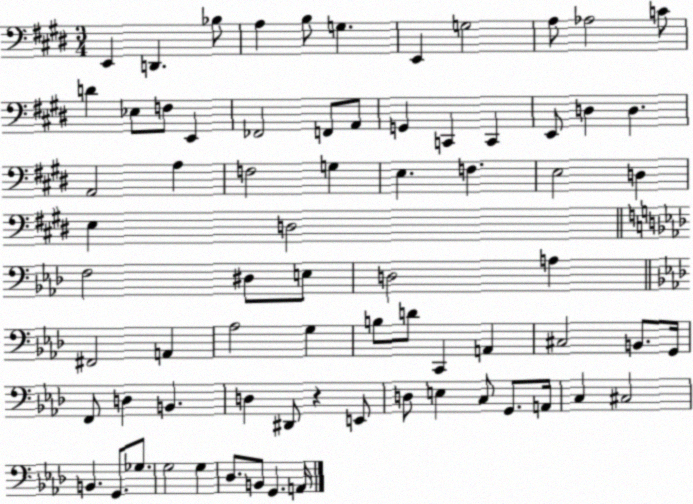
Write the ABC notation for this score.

X:1
T:
M:3/4
L:1/8
K:E clef=bass
E,,2 =D,,3 _B, | A,2 B, =G,3 | E,,2 =G,4 | A, _A,4 =C |
=D2 _E, =F, =E,,2 | _F,,4 =F,, A,, | =G,,2 =C,,2 =C,,2 | E,, =D,2 =D,3 |
A,,4 A,2 | =F,4 =G,2 | E,3 =F,3 | E,4 =D,2 |
E,2 =D,4 ||
K:Ab clef=bass
F,4 ^D, =E, | =D,4 =A,2 ||
K:Fm clef=bass
^F,,4 =A,,2 | A,4 G,2 | =B, =D C,,2 =A,,2 | ^C,4 =B,,3/2 G,,/2 |
F,, =D,2 =B,,3 | =D,2 ^D,, z2 =E,, | =D, =E,2 C, G,,3/2 =A,,/2 | C,2 ^C,4 |
=B,,3 G,,3/2 _G,3/2 | G,4 G,2 | D,3/2 =B,, G,,3 =A,,/2 |]